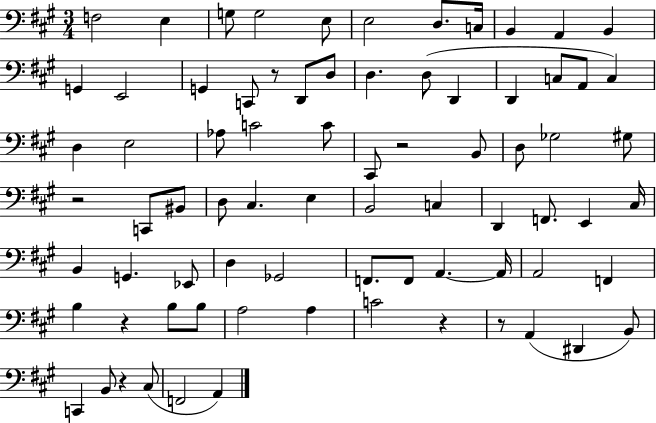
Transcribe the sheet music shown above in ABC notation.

X:1
T:
M:3/4
L:1/8
K:A clef=bass
=F,4 E,2 | =G, =G,4 E, | E,4 D,3/2 =C,/2 | B,,2 A,,2 B,,2 |
=G,,2 E,,4 | =G,,2 =C,, z D,, D, | D,3 (D, D,,2 | D,,2 =C, A,, =C,2) |
D,2 E,4 | _A, =C4 =C | C,, z4 B,, | D, _G,4 ^G, |
z4 =C,, ^B,, | D, C,3 E,2 | B,,4 =C,2 | D,,2 =F,,3/2 E,,2 C,/2 |
B,,2 =G,,3 _E,, | D,2 _G,,4 | =F,,3/2 =F,, A,,3- A,,/2 | A,,4 =F,,2 |
B,2 z2 B, B, | A,4 A,2 | =C4 z2 | z (A,,2 ^D,,2 B,,) |
=C,,2 B,, z2 (^C, | =F,,4 A,,2) |]